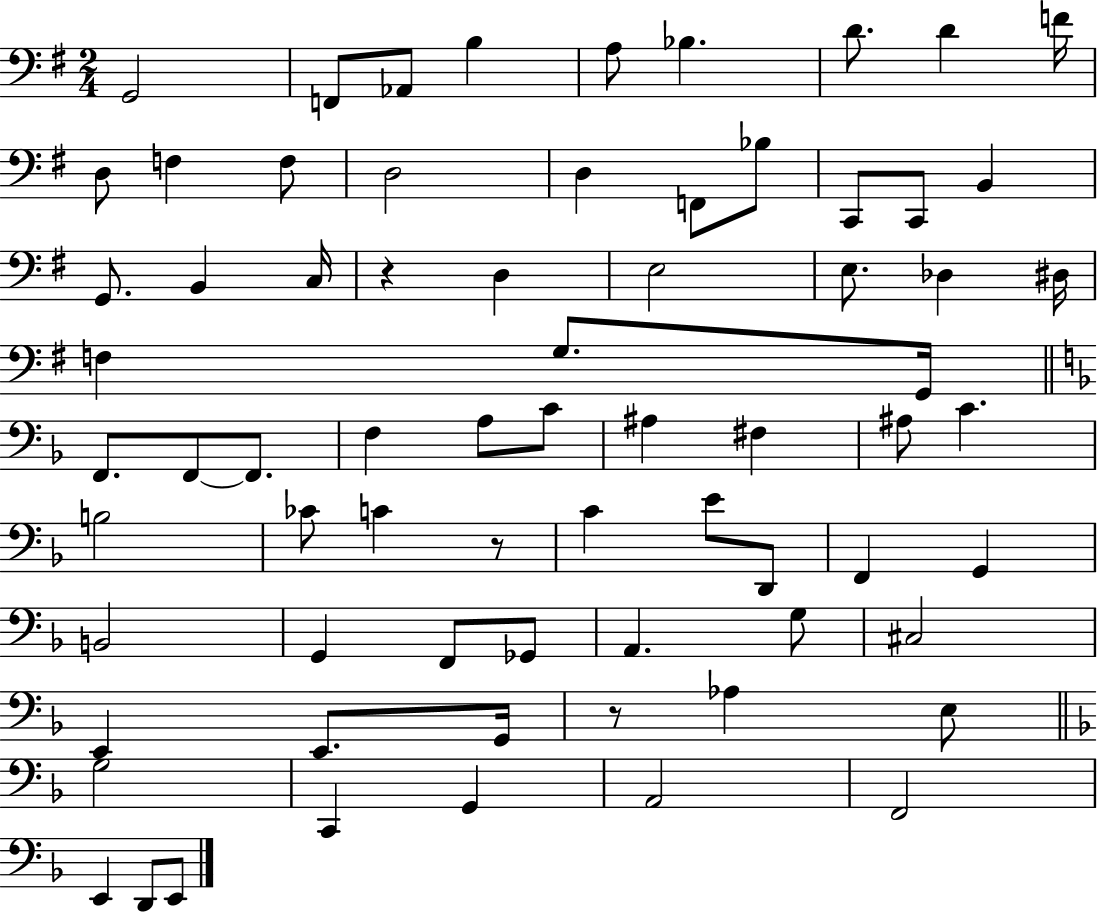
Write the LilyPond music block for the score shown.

{
  \clef bass
  \numericTimeSignature
  \time 2/4
  \key g \major
  g,2 | f,8 aes,8 b4 | a8 bes4. | d'8. d'4 f'16 | \break d8 f4 f8 | d2 | d4 f,8 bes8 | c,8 c,8 b,4 | \break g,8. b,4 c16 | r4 d4 | e2 | e8. des4 dis16 | \break f4 g8. g,16 | \bar "||" \break \key f \major f,8. f,8~ f,8. | f4 a8 c'8 | ais4 fis4 | ais8 c'4. | \break b2 | ces'8 c'4 r8 | c'4 e'8 d,8 | f,4 g,4 | \break b,2 | g,4 f,8 ges,8 | a,4. g8 | cis2 | \break e,4 e,8. g,16 | r8 aes4 e8 | \bar "||" \break \key f \major g2 | c,4 g,4 | a,2 | f,2 | \break e,4 d,8 e,8 | \bar "|."
}